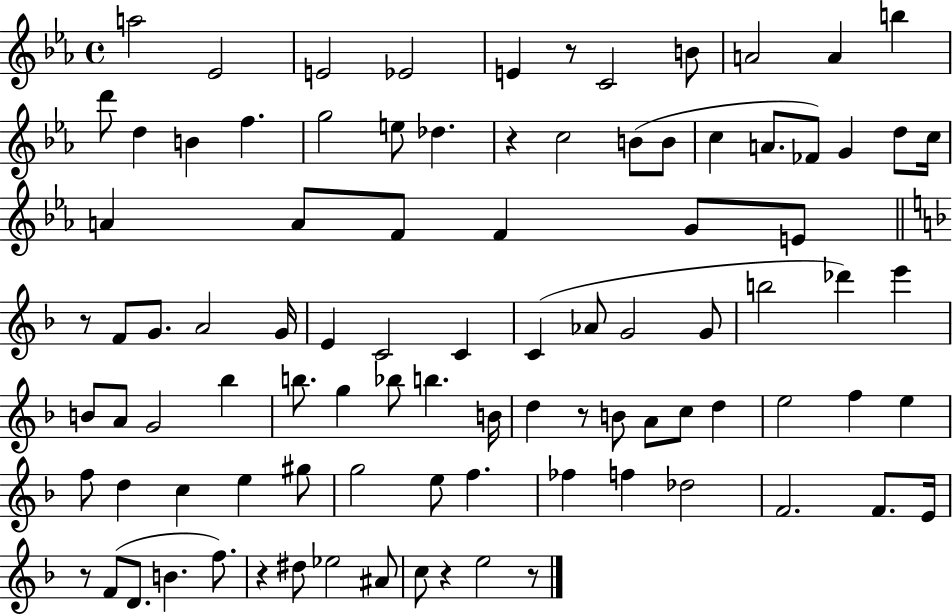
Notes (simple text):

A5/h Eb4/h E4/h Eb4/h E4/q R/e C4/h B4/e A4/h A4/q B5/q D6/e D5/q B4/q F5/q. G5/h E5/e Db5/q. R/q C5/h B4/e B4/e C5/q A4/e. Fb4/e G4/q D5/e C5/s A4/q A4/e F4/e F4/q G4/e E4/e R/e F4/e G4/e. A4/h G4/s E4/q C4/h C4/q C4/q Ab4/e G4/h G4/e B5/h Db6/q E6/q B4/e A4/e G4/h Bb5/q B5/e. G5/q Bb5/e B5/q. B4/s D5/q R/e B4/e A4/e C5/e D5/q E5/h F5/q E5/q F5/e D5/q C5/q E5/q G#5/e G5/h E5/e F5/q. Fb5/q F5/q Db5/h F4/h. F4/e. E4/s R/e F4/e D4/e. B4/q. F5/e. R/q D#5/e Eb5/h A#4/e C5/e R/q E5/h R/e